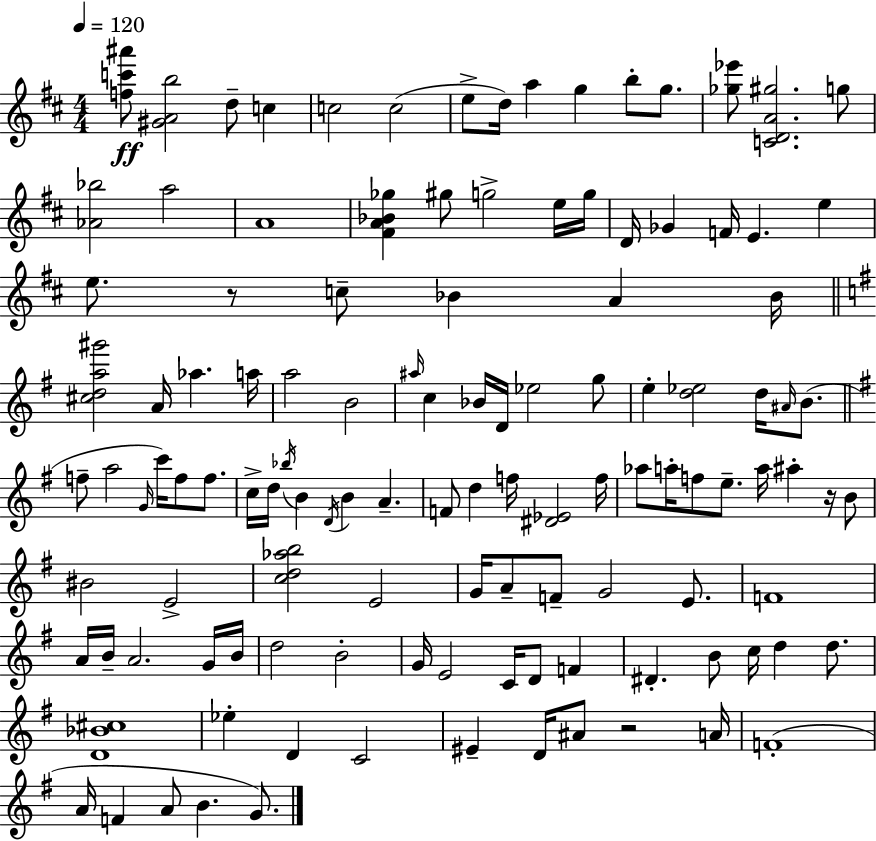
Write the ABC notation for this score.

X:1
T:
M:4/4
L:1/8
Q:1/4=120
K:D
!ff![=f=c'^a'] [^G=Ab]4 !tenuto!d =c2 | =c4 (=c4 | !accent!e d/2) a2 g2 .b g3/2 | [_g_e'] [=CDA^g]6 =g |
[_A_b]4 =a4 | A8 | [FA_B_g]2 ^g !accent!=g4 e/2 =g/2 | D/2 _G2 =F/2 E3 e2 |
e3/2 z !tenuto!=c _B2 A2 _B/2 ||
K:G
[^cda^g']4 A/2 _a3 =a/2 | a4 B4 | {^a/2} c2 _B/2 D/2 _e4 g | .e2 [d_e]4 d/2 {^A/2} (B3/2 ||
K:G
!tenuto!=f a4 {G/2} c'/2) =f =f3/2 | !accent!c/2 d/2 {/_b/2} =B2 {/D/2} =B2 !tenuto!A3 | =F d2 =f/2 [^D_E]4 =f/2 | _a .=a/2 =f !tenuto!e3/2 =a/2 .^a2 z/2 B |
^B4 !accent!E4 | [cd_ab]4 E4 | G/2 !tenuto!A !tenuto!=F G4 E3/2 | =F8 |
A/2 !tenuto!B/2 A6 G/2 B/2 | d4 .B4 | G/2 E4 C/2 D =F2 | .^D3 B c/2 =d2 =d3/2 |
[D_B^c]8 | ._e2 D2 C4 | !tenuto!^E2 D/2 ^A z4 =A/2 | (.=F8 |
A/2 =F2 A B3 G3/2) |]